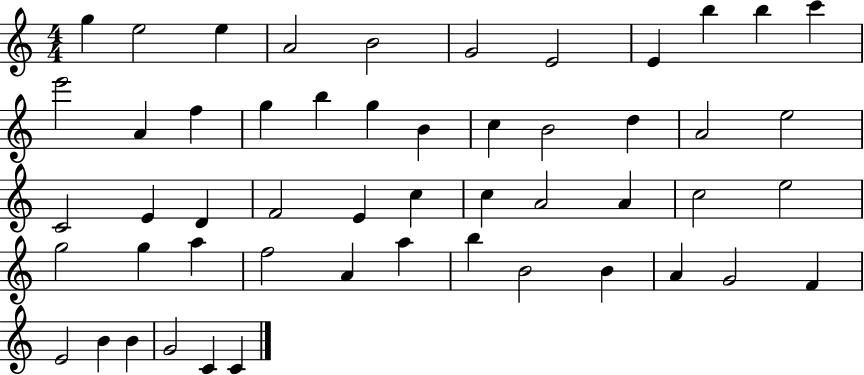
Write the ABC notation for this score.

X:1
T:
M:4/4
L:1/8
K:C
g2 e4 e2 | A4 B4 | G4 E4 | E2 b2 b2 c'2 |
e'4 A2 f2 | g2 b2 g2 B2 | c2 B4 d2 | A4 e4 |
C4 E2 D2 | F4 E2 c2 | c2 A4 A2 | c4 e4 |
g4 g2 a2 | f4 A2 a2 | b2 B4 B2 | A2 G4 F2 |
E4 B2 B2 | G4 C2 C2 |]